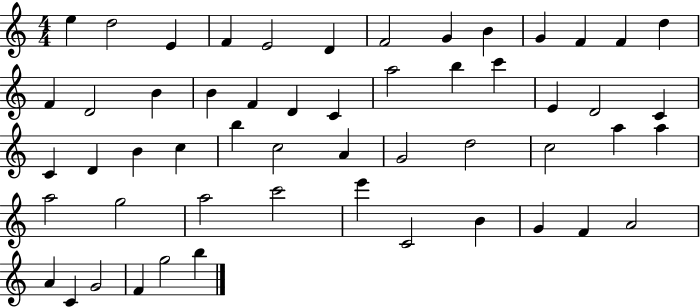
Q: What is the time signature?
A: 4/4